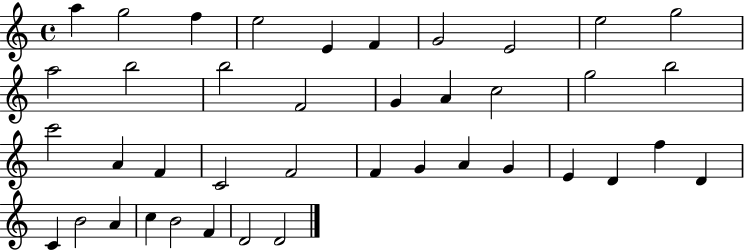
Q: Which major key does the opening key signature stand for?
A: C major